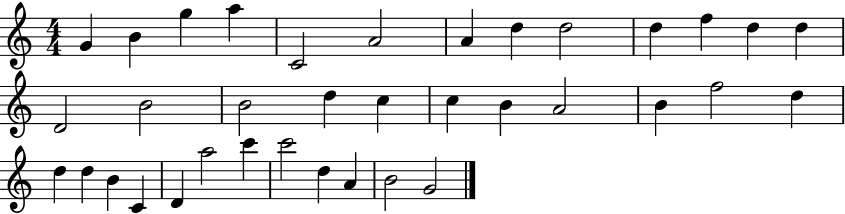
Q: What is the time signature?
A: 4/4